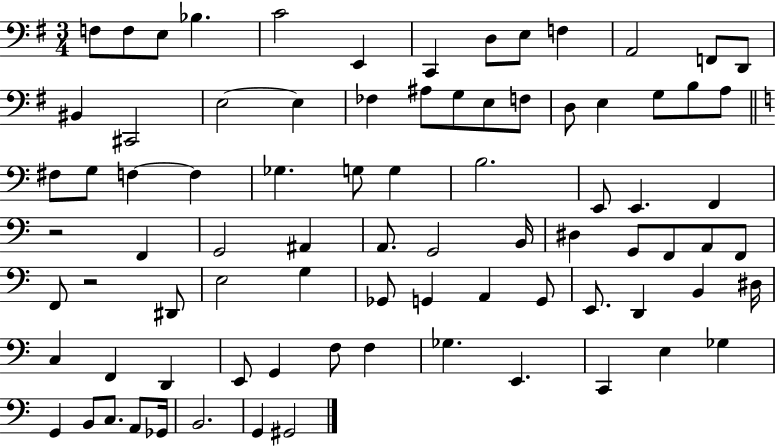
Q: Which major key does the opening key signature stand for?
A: G major